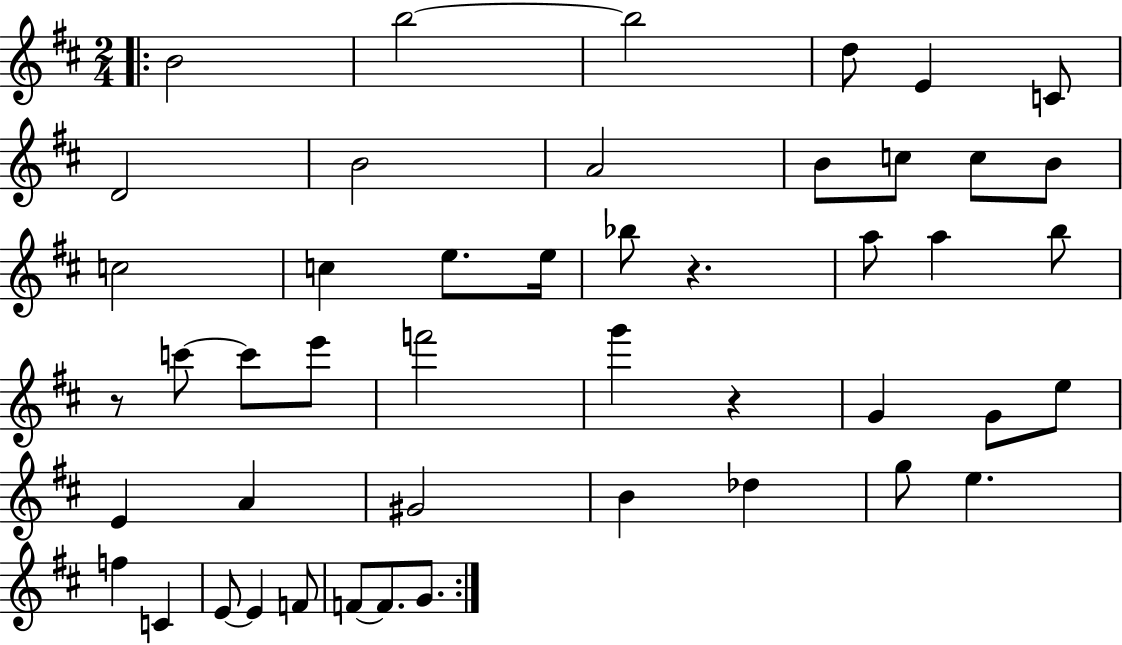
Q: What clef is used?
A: treble